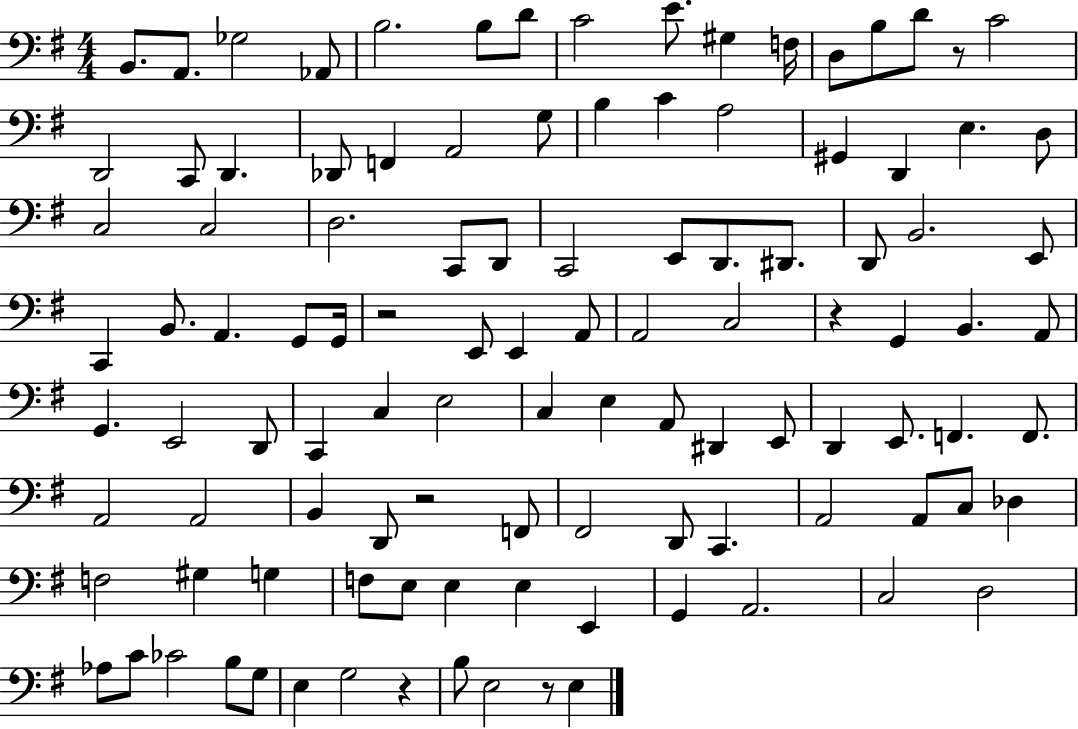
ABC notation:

X:1
T:
M:4/4
L:1/8
K:G clef=bass
B,,3/2 A,,3/2 _G,4 _A,, | B,6 B, D | C4 E3/2 ^G,2 =F,/2 | D, B, D z C4 |
D,,4 C,, D,,3 | _D,, =F,,2 A,,4 G, | B,2 C2 A,4 | ^G,,2 D,,2 E,3 D, |
C,4 C,4 | D,6 C,, D,, | C,,4 E,, D,,3/2 ^D,,3/2 | D,, B,,6 E,, |
C,,2 B,,3/2 A,,3 G,, G,,/2 | z4 E,, E,,2 A,, | A,,4 C,4 | z2 G,,2 B,,3 A,, |
G,,3 E,,4 D,, | C,,2 C,2 E,4 | C,2 E,2 A,, ^D,,2 E,, | D,,2 E,,3/2 =F,,3 =F,,3/2 |
A,,4 A,,4 | B,,2 D,, z4 =F,, | F,,4 D,, C,,3 | A,,4 A,, C, _D,2 |
=F,4 ^G,2 =G,2 | =F, E, E,2 E,2 E,,2 | G,,2 A,,6 | C,4 D,4 |
_A, C _C4 B, G, | E,2 G,4 z2 | B, E,4 z E,2 |]